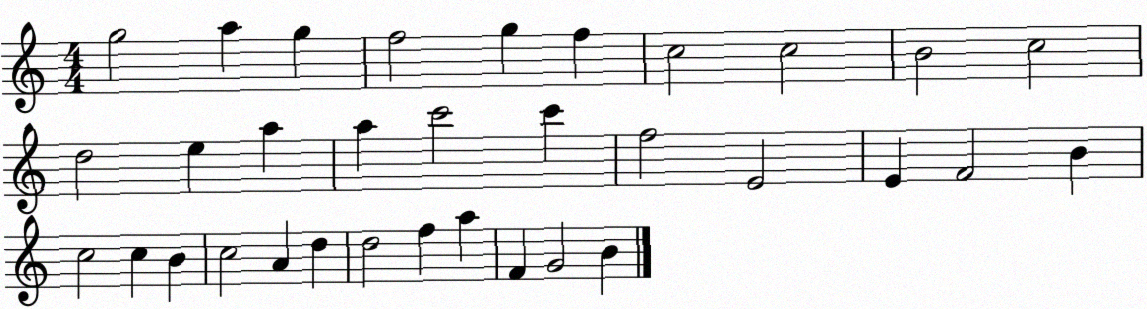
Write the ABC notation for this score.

X:1
T:
M:4/4
L:1/8
K:C
g4 a2 g2 | f4 g2 f2 | c4 c4 | B4 c4 |
d4 e2 a2 | a2 c'4 c'2 | f4 E4 | E2 F4 B2 |
c4 c2 B2 | c4 A2 d2 | d4 f2 a2 | F2 G4 B2 |]